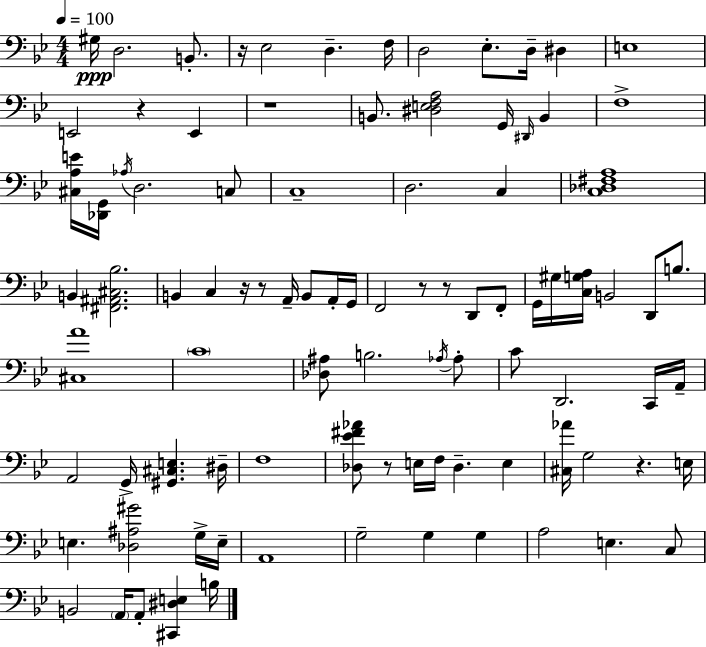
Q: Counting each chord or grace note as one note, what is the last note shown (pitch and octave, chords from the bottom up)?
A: B3